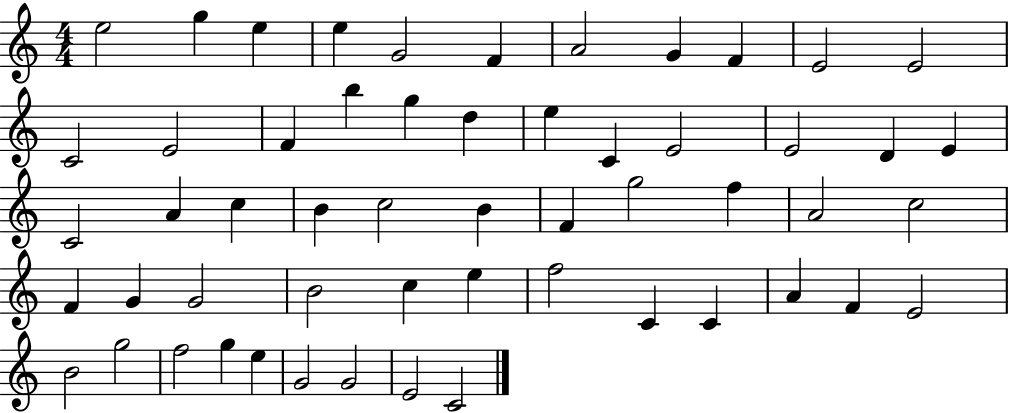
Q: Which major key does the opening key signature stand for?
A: C major